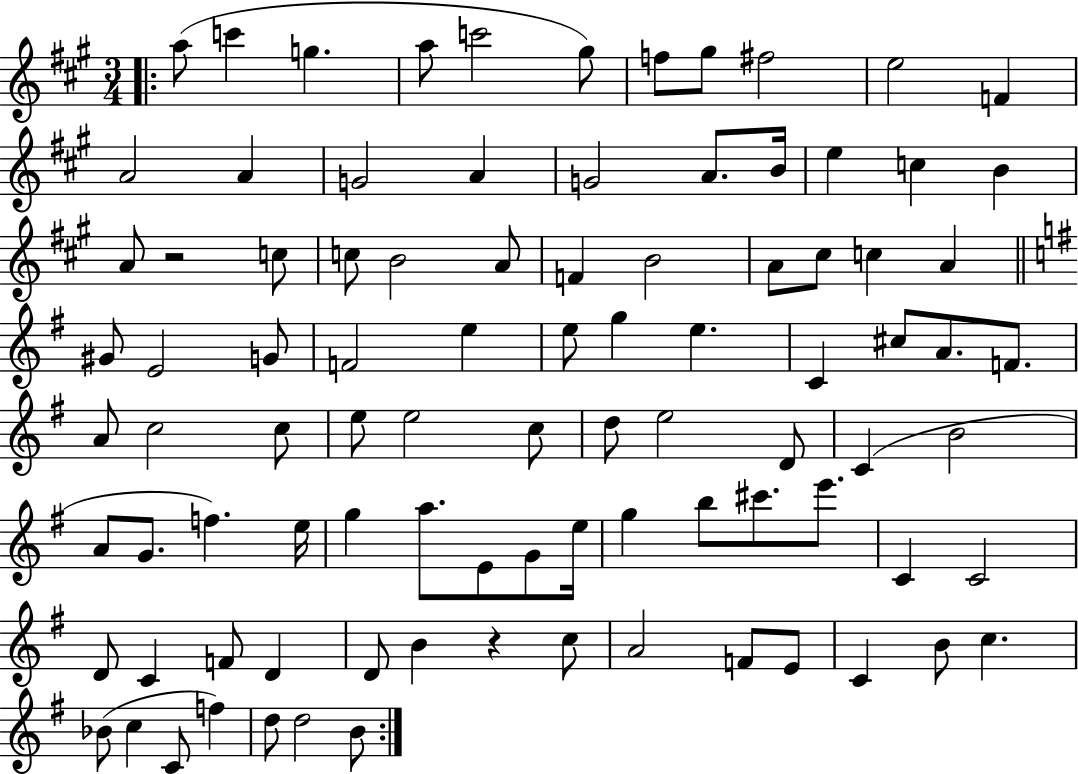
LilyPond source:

{
  \clef treble
  \numericTimeSignature
  \time 3/4
  \key a \major
  \repeat volta 2 { \bar ".|:" a''8( c'''4 g''4. | a''8 c'''2 gis''8) | f''8 gis''8 fis''2 | e''2 f'4 | \break a'2 a'4 | g'2 a'4 | g'2 a'8. b'16 | e''4 c''4 b'4 | \break a'8 r2 c''8 | c''8 b'2 a'8 | f'4 b'2 | a'8 cis''8 c''4 a'4 | \break \bar "||" \break \key e \minor gis'8 e'2 g'8 | f'2 e''4 | e''8 g''4 e''4. | c'4 cis''8 a'8. f'8. | \break a'8 c''2 c''8 | e''8 e''2 c''8 | d''8 e''2 d'8 | c'4( b'2 | \break a'8 g'8. f''4.) e''16 | g''4 a''8. e'8 g'8 e''16 | g''4 b''8 cis'''8. e'''8. | c'4 c'2 | \break d'8 c'4 f'8 d'4 | d'8 b'4 r4 c''8 | a'2 f'8 e'8 | c'4 b'8 c''4. | \break bes'8( c''4 c'8 f''4) | d''8 d''2 b'8 | }
}